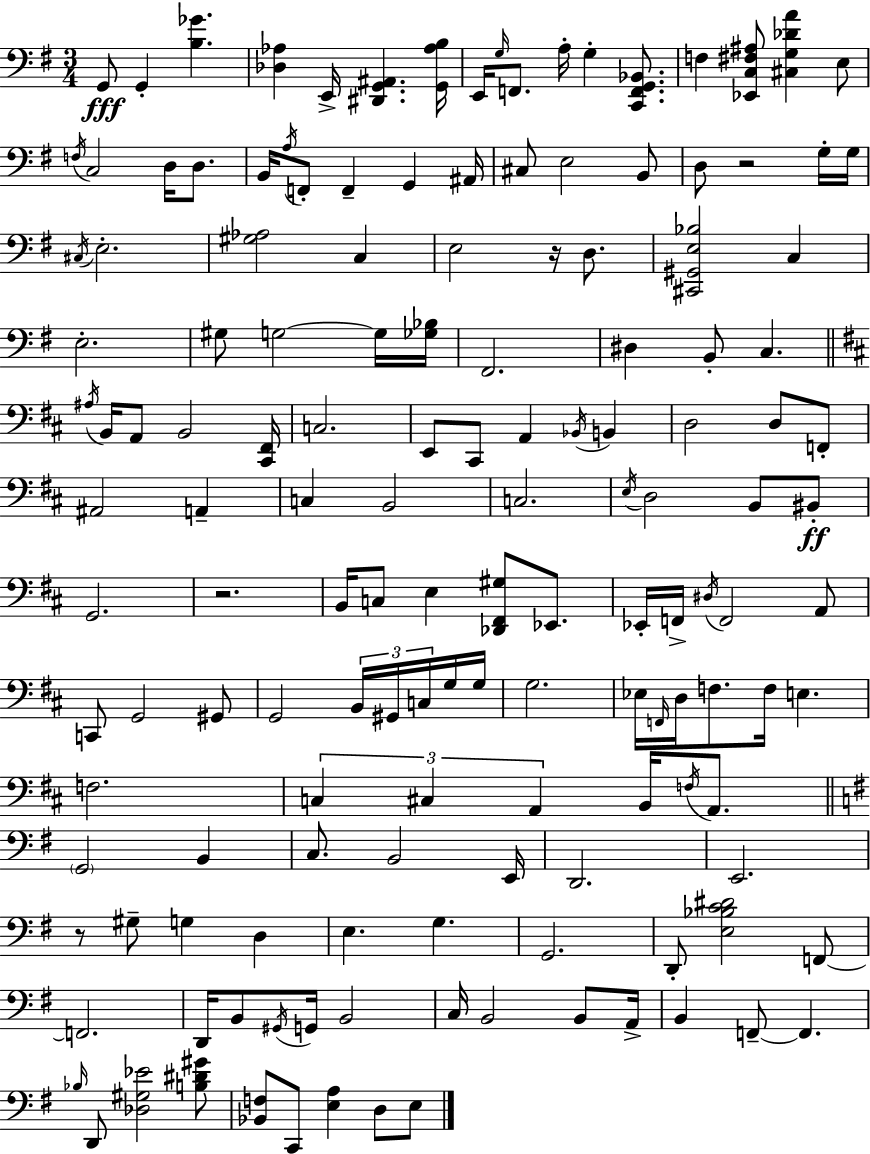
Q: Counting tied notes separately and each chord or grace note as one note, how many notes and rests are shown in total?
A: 149